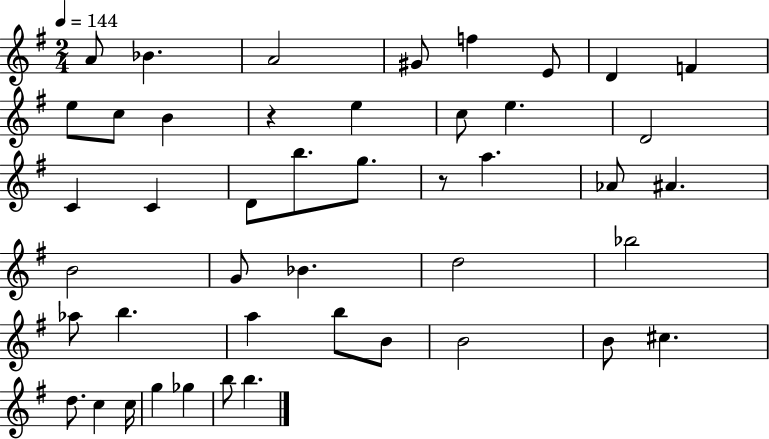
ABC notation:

X:1
T:
M:2/4
L:1/8
Q:1/4=144
K:G
A _B3 | A4 | ^G =f2 E | D2 =F2 |
e c B2 | z2 e2 | c e3 | D4 |
C2 C2 | D b3/2 g3/2 | z a3 | _A ^A3 |
B4 | G _B3 | d4 | _b4 |
_a b3 | a2 b B | B4 | B ^c3 |
d3/2 c2 c/2 | g2 _g2 | b b3 |]